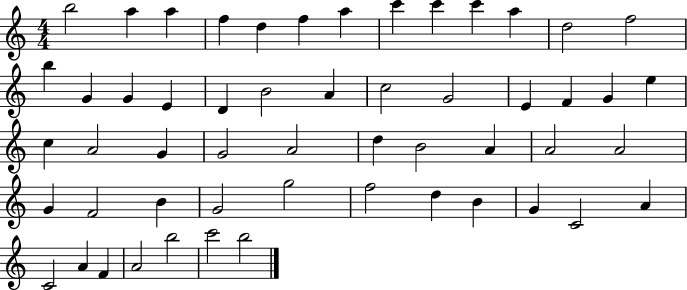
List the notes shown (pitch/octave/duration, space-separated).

B5/h A5/q A5/q F5/q D5/q F5/q A5/q C6/q C6/q C6/q A5/q D5/h F5/h B5/q G4/q G4/q E4/q D4/q B4/h A4/q C5/h G4/h E4/q F4/q G4/q E5/q C5/q A4/h G4/q G4/h A4/h D5/q B4/h A4/q A4/h A4/h G4/q F4/h B4/q G4/h G5/h F5/h D5/q B4/q G4/q C4/h A4/q C4/h A4/q F4/q A4/h B5/h C6/h B5/h